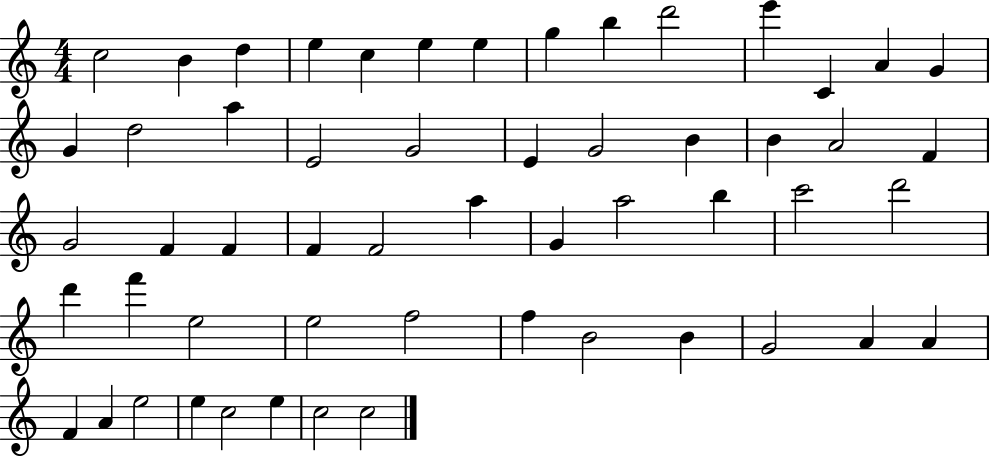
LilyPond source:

{
  \clef treble
  \numericTimeSignature
  \time 4/4
  \key c \major
  c''2 b'4 d''4 | e''4 c''4 e''4 e''4 | g''4 b''4 d'''2 | e'''4 c'4 a'4 g'4 | \break g'4 d''2 a''4 | e'2 g'2 | e'4 g'2 b'4 | b'4 a'2 f'4 | \break g'2 f'4 f'4 | f'4 f'2 a''4 | g'4 a''2 b''4 | c'''2 d'''2 | \break d'''4 f'''4 e''2 | e''2 f''2 | f''4 b'2 b'4 | g'2 a'4 a'4 | \break f'4 a'4 e''2 | e''4 c''2 e''4 | c''2 c''2 | \bar "|."
}